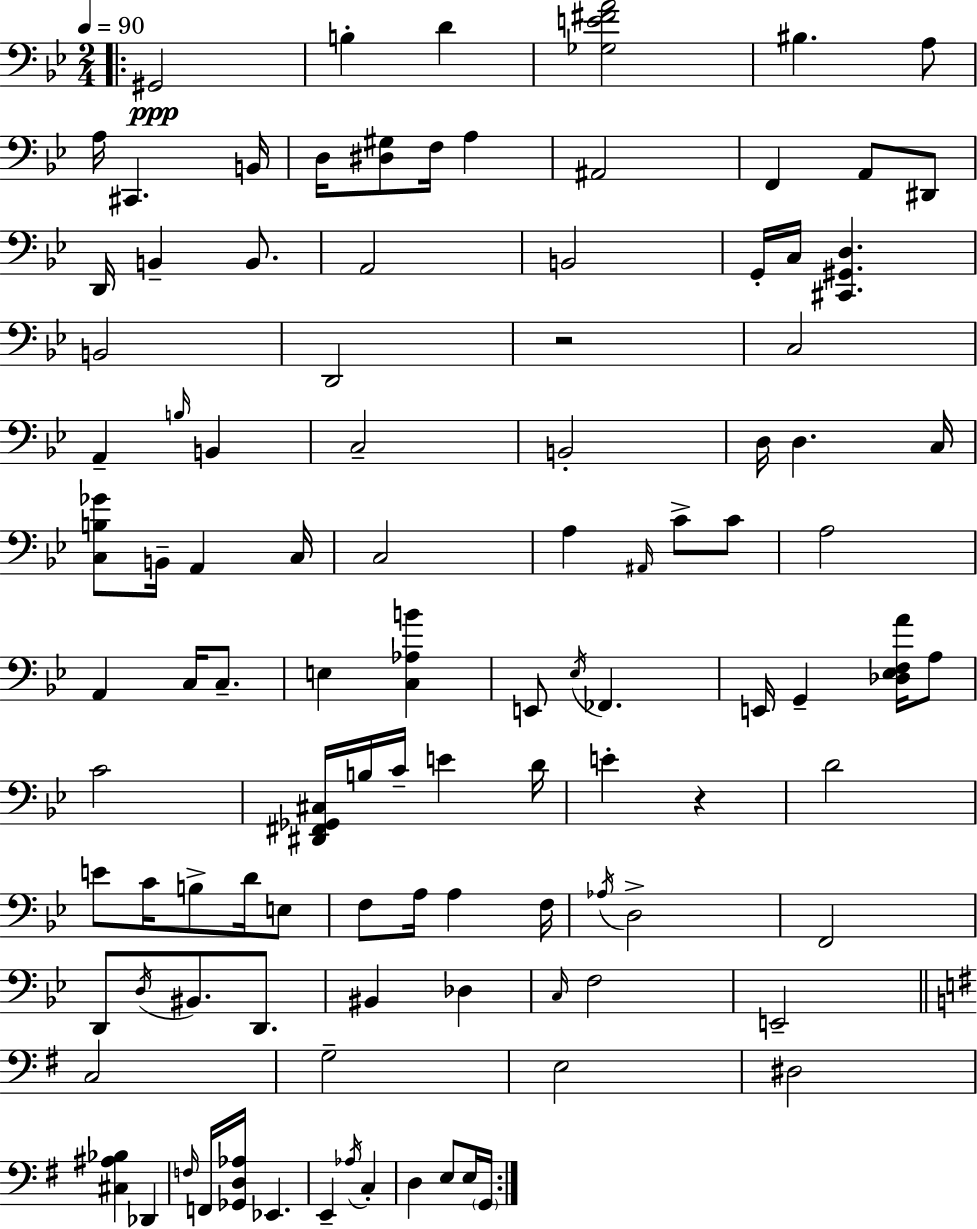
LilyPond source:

{
  \clef bass
  \numericTimeSignature
  \time 2/4
  \key bes \major
  \tempo 4 = 90
  \repeat volta 2 { \bar ".|:" gis,2\ppp | b4-. d'4 | <ges e' fis' a'>2 | bis4. a8 | \break a16 cis,4. b,16 | d16 <dis gis>8 f16 a4 | ais,2 | f,4 a,8 dis,8 | \break d,16 b,4-- b,8. | a,2 | b,2 | g,16-. c16 <cis, gis, d>4. | \break b,2 | d,2 | r2 | c2 | \break a,4-- \grace { b16 } b,4 | c2-- | b,2-. | d16 d4. c16 | \break <c b ges'>8 b,16-- a,4 c16 | c2 | a4 \grace { ais,16 } c'8-> c'8 | a2 | \break a,4 c16 c8.-- | e4 <c aes b'>4 | e,8 \acciaccatura { ees16 } fes,4. | e,16 g,4-- <des ees f a'>16 a8 | \break c'2 | <dis, fis, ges, cis>16 b16 c'16-- e'4 d'16 | e'4-. r4 | d'2 | \break e'8 c'16 b8-> d'16 e8 | f8 a16 a4 f16 | \acciaccatura { aes16 } d2-> | f,2 | \break d,8 \acciaccatura { d16 } bis,8. d,8. | bis,4 des4 | \grace { c16 } f2 | e,2-- | \break \bar "||" \break \key e \minor c2 | g2-- | e2 | dis2 | \break <cis ais bes>4 des,4 | \grace { f16 } f,16 <ges, d aes>16 ees,4. | e,4-- \acciaccatura { aes16 } c4-. | d4 e8 e16 \parenthesize g,16 | \break }
}